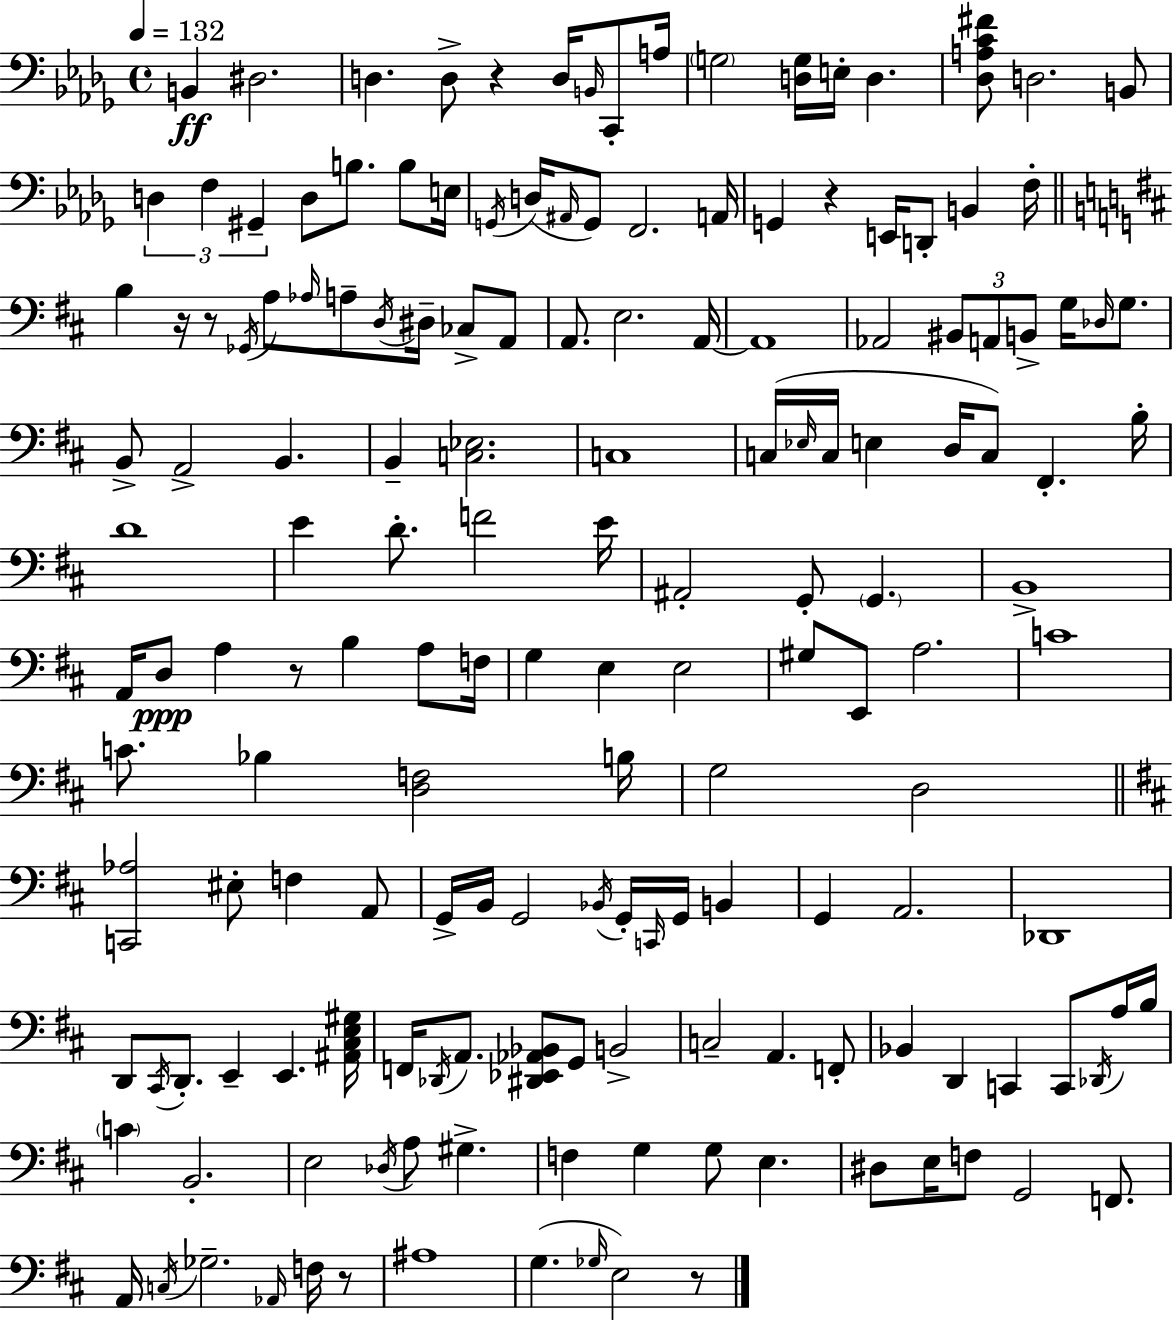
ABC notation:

X:1
T:
M:C
L:1/8
Q:1/4=132
K:Bbm clef=bass
!ff!=B,,2 ^D,6 | =D,3 !accent!=D, z2 =D,/2 {=B,,/2} .C,, =A,/2 | =G,4 [=D,=G,]/2 .=E,/2 =D,3 | [D,=A,C^F] =D,6 =B,, |
(3=D,2 F,2 !tenuto!^G,,2 =D, =B,3/2 =B, =E,/2 | {/=G,,/2} (=D,/2 {^A,,/2} =G,,) F,,6 =A,,/2 | =G,,2 z2 =E,,/2 .=D,, =B,,2 .F,/2 ||
K:D clef=bass
B,2 z/2 z {/_G,,/2} A, {_A,/2} !tenuto!=A, {/D,/2} !tenuto!^D,/2 !accent!_C, =A,, | A,,3/2 E,6 A,,/2- | A,,8 | _A,,4 (3^B,, =A,, !accent!=B,, G,/2 {_D,/2} G,3/2 |
!accent!B,, !accent!A,,4 B,,3 | !tenuto!B,,2 [=C,_E,]6 | =C,8 | (=C,/2 {_E,/2} =C,/2 =E,2 D,/2 =C,) .F,,3 .B,/2 |
D8 | E2 .D3/2 =F4 E/2 | .^A,,4 .G,, G,,3 | !accent!B,,8 |
A,,/2 !ppp!D, A,2 z B,2 A, =F,/2 | G,2 E,2 E,4 | ^G, E,, A,6 | =C8 |
=C3/2 _B,2 [D,=F,]4 =B,/2 | G,4 D,4 ||
K:D clef=bass
[=C,,_A,]4 .^E, =F,2 =A,, | !accent!G,,/2 B,,/2 G,,4 {/_B,,/2} .G,,/2 {=C,,/2} G,,/2 =B,,2 | G,,2 A,,6 | _D,,8 |
D,, {/C,,/2} .D,,3/2 !tenuto!E,,2 E,,3 [^A,,C,E,^G,]/2 | =F,,/2 {/_D,,/2} A,,3/2 [^D,,_E,,_A,,_B,,] G,, !accent!=B,,4 | !tenuto!=C,4 A,,3 .=F,, | _B,,2 D,,2 =C,,2 =C,, {/_D,,/2} A,/2 =B,/2 |
=C2 .B,,6 | E,4 {/_D,/2} A, !accent!^G,3 | =F,2 G,2 G, E,3 | ^D, E,/2 =F, G,,4 =F,,3/2 |
A,,/2 {/=C,/2} !tenuto!_G,6 {_A,,/2} =F,/2 z | ^A,8 | (G,3 {_G,/2} E,4) z |]